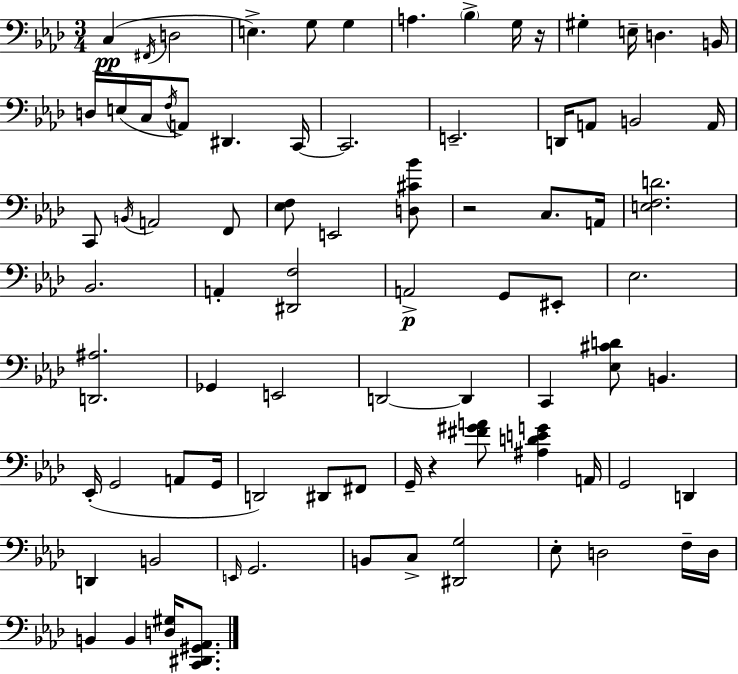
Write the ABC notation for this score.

X:1
T:
M:3/4
L:1/8
K:Fm clef=bass
(!pp!C,2 {/^F,,/2} =D,4 | !accent!=E,3) G, G,2 | =A,3 !accent!B,2 G,/2 z/2 | .^G,2 !tenuto!=E,/2 =D,3 =B,,/2 |
=D,/2 (=E,/2 C,/2 {/F,/2} =A,,) ^D,,3 C,,/2- | C,,6 | !tenuto!=E,,6 | =D,,/2 =A,, =B,,4 =A,,/2 |
C,, {/=B,,/2} =A,,4 F,, | [E,F,] =E,,4 [=D,^CB] | z4 C,3/2 =A,,/2 | [=E,F,=D]6 |
B,,6 | .=A,,2 [^D,,F,]4 | !p!!accent!=A,,4 G,, .^E,, | E,6 |
[=D,,^A,]6 | _G,,2 =E,,4 | =D,,4- =D,,2 | C,,2 [E,^C=D] =B,,3 |
(.E,,/2 G,,4 =A,, G,,/2 | =D,,4) ^D,, ^F,, | !tenuto!G,,/2 z2 [^F^G=A] [^A,=D=E=G]2 =A,,/2 | G,,4 =D,,2 |
=D,,2 =B,,4 | {=E,,/2} G,,6 | =B,, !accent!C, [^D,,G,]4 | .E, =D,4 !tenuto!F,/2 =D,/2 |
=B,,2 =B,,2 [=D,^G,]/2 [C,,^D,,^G,,A,,]3/2 |]